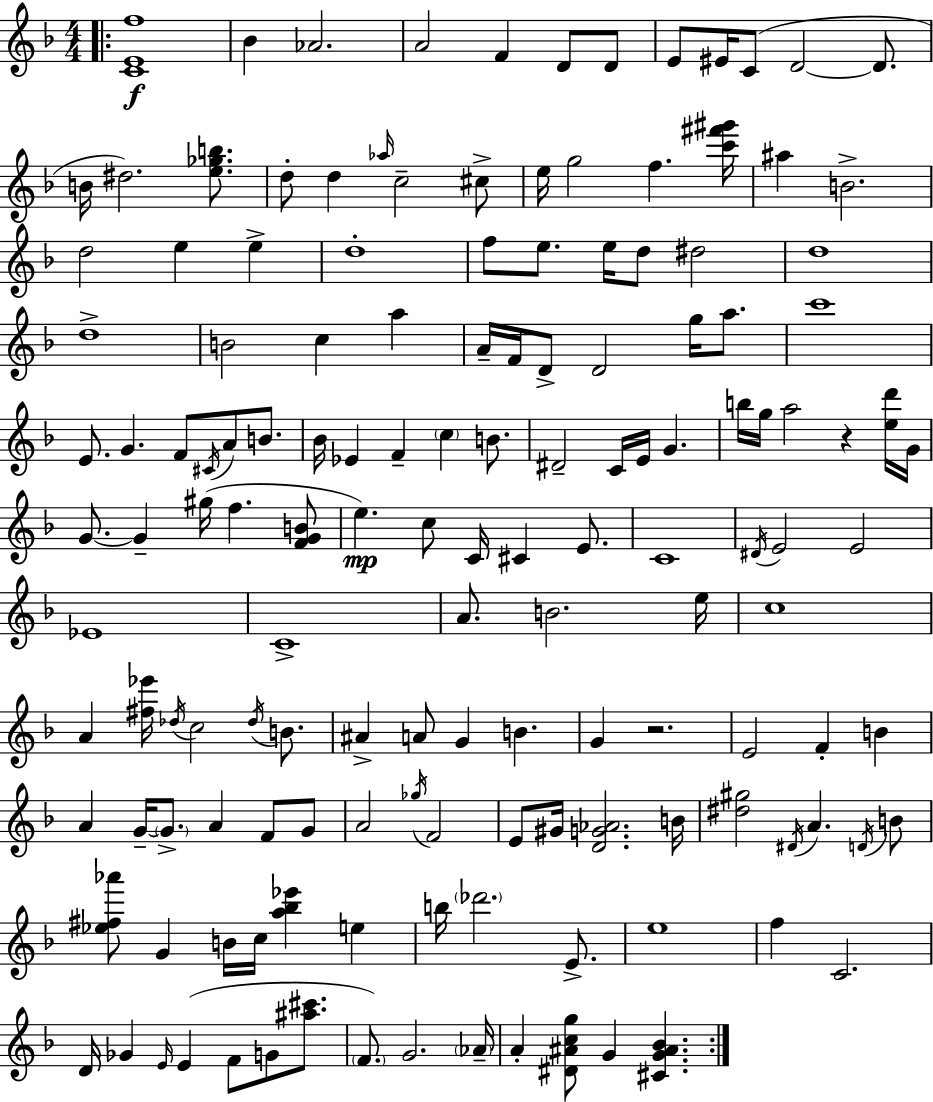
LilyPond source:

{
  \clef treble
  \numericTimeSignature
  \time 4/4
  \key f \major
  \repeat volta 2 { \bar ".|:" <c' e' f''>1\f | bes'4 aes'2. | a'2 f'4 d'8 d'8 | e'8 eis'16 c'8( d'2~ d'8. | \break b'16 dis''2.) <e'' ges'' b''>8. | d''8-. d''4 \grace { aes''16 } c''2-- cis''8-> | e''16 g''2 f''4. <c''' fis''' gis'''>16 | ais''4 b'2.-> | \break d''2 e''4 e''4-> | d''1-. | f''8 e''8. e''16 d''8 dis''2 | d''1 | \break d''1-> | b'2 c''4 a''4 | a'16-- f'16 d'8-> d'2 g''16 a''8. | c'''1 | \break e'8. g'4. f'8 \acciaccatura { cis'16 } a'8 b'8. | bes'16 ees'4 f'4-- \parenthesize c''4 b'8. | dis'2-- c'16 e'16 g'4. | b''16 g''16 a''2 r4 <e'' d'''>16 g'16 | \break g'8.~ g'4-- gis''16( f''4. <f' g' b'>8 | e''4.\mp) c''8 c'16 cis'4 e'8. | c'1 | \acciaccatura { dis'16 } e'2 e'2 | \break ees'1 | c'1-> | a'8. b'2. e''16 | c''1 | \break a'4 <fis'' ees'''>16 \acciaccatura { des''16 } c''2 \acciaccatura { des''16 } b'8. | ais'4-> a'8 g'4 b'4. | g'4 r2. | e'2 f'4-. b'4 | \break a'4 g'16--~ \parenthesize g'8.-> a'4 f'8 g'8 | a'2 \acciaccatura { ges''16 } f'2 | e'8 gis'16 <d' g' aes'>2. b'16 | <dis'' gis''>2 \acciaccatura { dis'16 } a'4. \acciaccatura { d'16 } b'8 | \break <ees'' fis'' aes'''>8 g'4 b'16 c''16 <a'' bes'' ees'''>4 e''4 | b''16 \parenthesize des'''2. e'8.-> | e''1 | f''4 c'2. | \break d'16 ges'4 \grace { e'16 }( e'4 f'8 g'8 <ais'' cis'''>8. | \parenthesize f'8.) g'2. \parenthesize aes'16-- | a'4-. <dis' ais' c'' g''>8 g'4 <cis' g' ais' bes'>4. | }
}